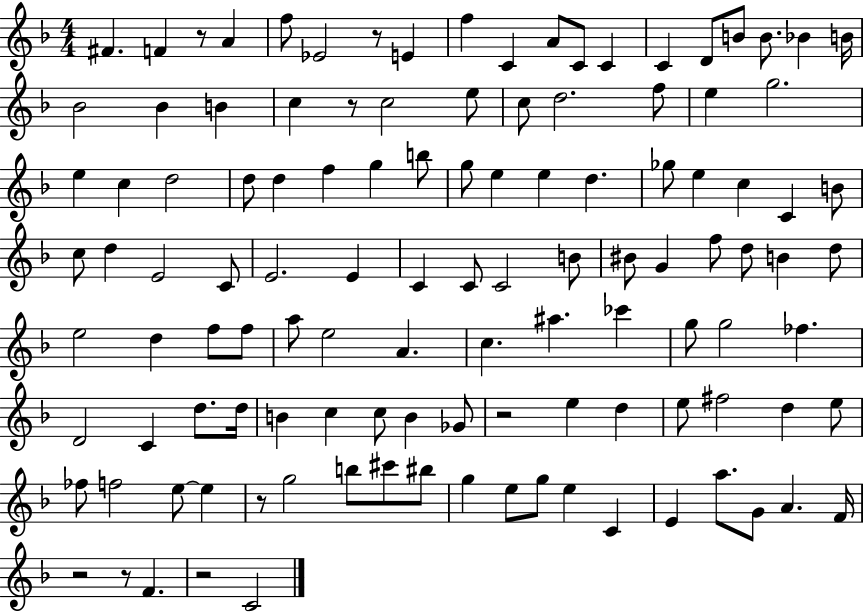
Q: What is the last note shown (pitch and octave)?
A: C4